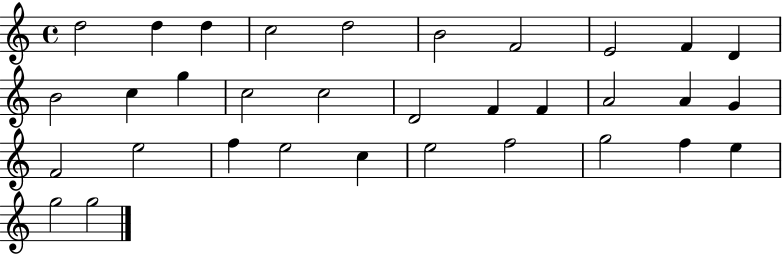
D5/h D5/q D5/q C5/h D5/h B4/h F4/h E4/h F4/q D4/q B4/h C5/q G5/q C5/h C5/h D4/h F4/q F4/q A4/h A4/q G4/q F4/h E5/h F5/q E5/h C5/q E5/h F5/h G5/h F5/q E5/q G5/h G5/h